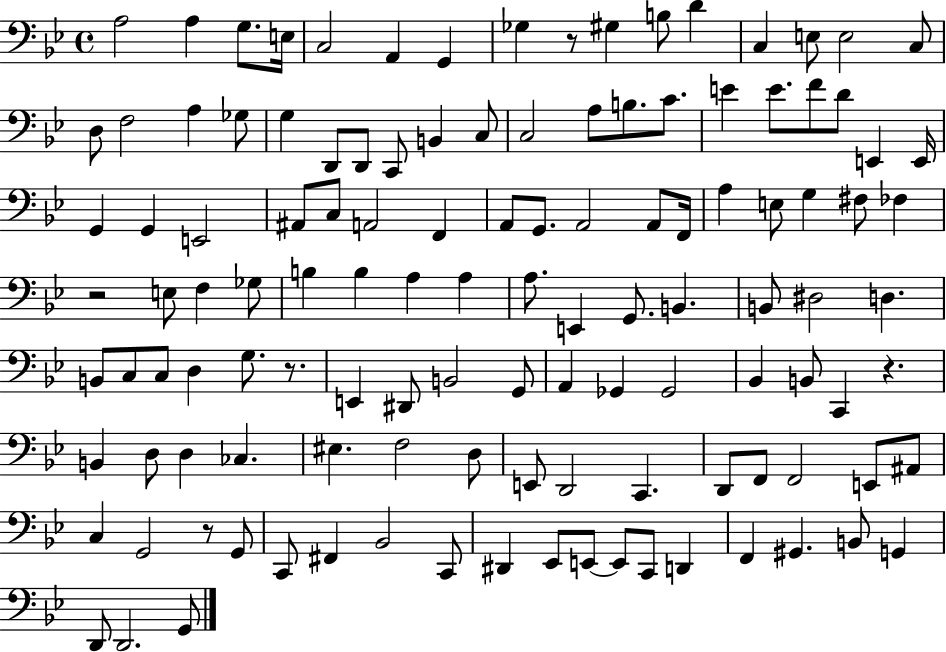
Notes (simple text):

A3/h A3/q G3/e. E3/s C3/h A2/q G2/q Gb3/q R/e G#3/q B3/e D4/q C3/q E3/e E3/h C3/e D3/e F3/h A3/q Gb3/e G3/q D2/e D2/e C2/e B2/q C3/e C3/h A3/e B3/e. C4/e. E4/q E4/e. F4/e D4/e E2/q E2/s G2/q G2/q E2/h A#2/e C3/e A2/h F2/q A2/e G2/e. A2/h A2/e F2/s A3/q E3/e G3/q F#3/e Fb3/q R/h E3/e F3/q Gb3/e B3/q B3/q A3/q A3/q A3/e. E2/q G2/e. B2/q. B2/e D#3/h D3/q. B2/e C3/e C3/e D3/q G3/e. R/e. E2/q D#2/e B2/h G2/e A2/q Gb2/q Gb2/h Bb2/q B2/e C2/q R/q. B2/q D3/e D3/q Cb3/q. E#3/q. F3/h D3/e E2/e D2/h C2/q. D2/e F2/e F2/h E2/e A#2/e C3/q G2/h R/e G2/e C2/e F#2/q Bb2/h C2/e D#2/q Eb2/e E2/e E2/e C2/e D2/q F2/q G#2/q. B2/e G2/q D2/e D2/h. G2/e